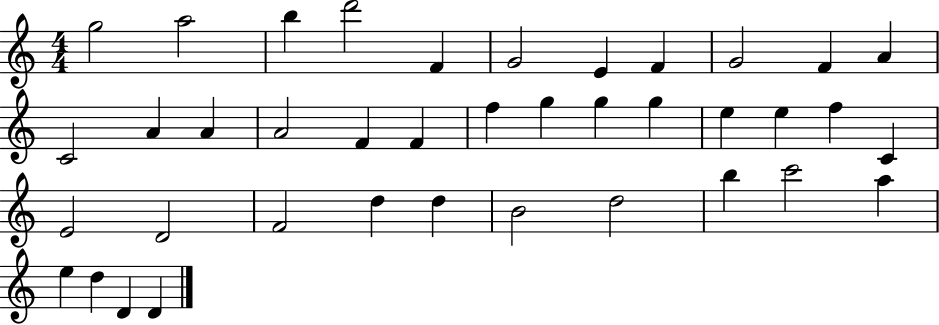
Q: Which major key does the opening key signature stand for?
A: C major